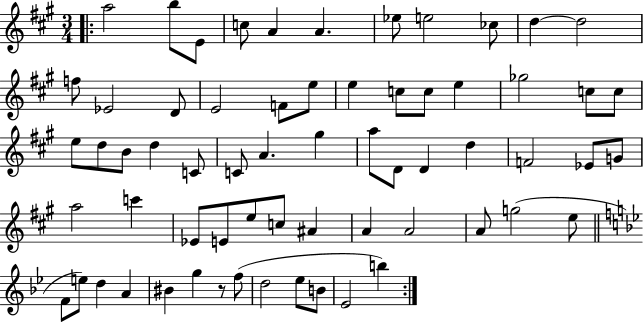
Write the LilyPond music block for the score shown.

{
  \clef treble
  \numericTimeSignature
  \time 3/4
  \key a \major
  \repeat volta 2 { \bar ".|:" a''2 b''8 e'8 | c''8 a'4 a'4. | ees''8 e''2 ces''8 | d''4~ d''2 | \break f''8 ees'2 d'8 | e'2 f'8 e''8 | e''4 c''8 c''8 e''4 | ges''2 c''8 c''8 | \break e''8 d''8 b'8 d''4 c'8 | c'8 a'4. gis''4 | a''8 d'8 d'4 d''4 | f'2 ees'8 g'8 | \break a''2 c'''4 | ees'8 e'8 e''8 c''8 ais'4 | a'4 a'2 | a'8 g''2( e''8 | \break \bar "||" \break \key bes \major f'8 e''8) d''4 a'4 | bis'4 g''4 r8 f''8( | d''2 ees''8 b'8 | ees'2 b''4) | \break }
}